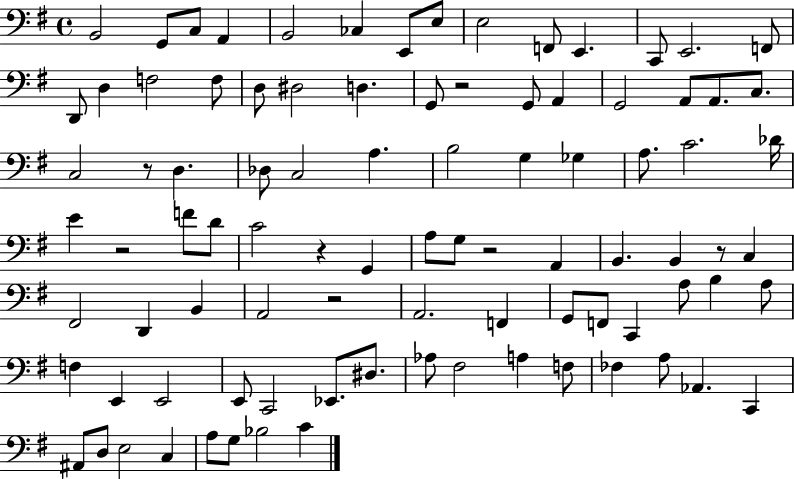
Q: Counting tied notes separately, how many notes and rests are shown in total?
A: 92